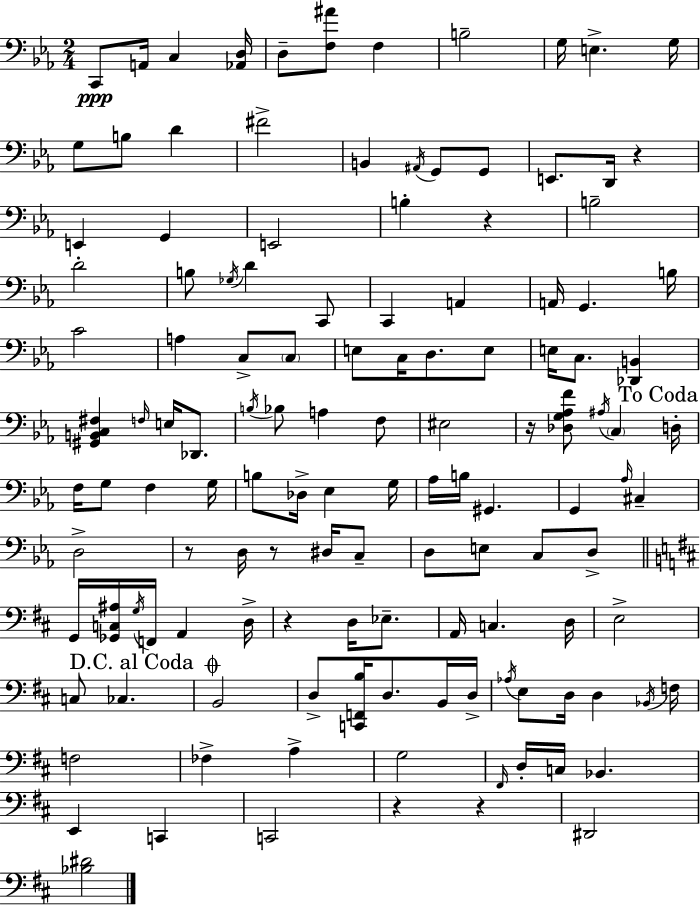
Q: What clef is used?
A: bass